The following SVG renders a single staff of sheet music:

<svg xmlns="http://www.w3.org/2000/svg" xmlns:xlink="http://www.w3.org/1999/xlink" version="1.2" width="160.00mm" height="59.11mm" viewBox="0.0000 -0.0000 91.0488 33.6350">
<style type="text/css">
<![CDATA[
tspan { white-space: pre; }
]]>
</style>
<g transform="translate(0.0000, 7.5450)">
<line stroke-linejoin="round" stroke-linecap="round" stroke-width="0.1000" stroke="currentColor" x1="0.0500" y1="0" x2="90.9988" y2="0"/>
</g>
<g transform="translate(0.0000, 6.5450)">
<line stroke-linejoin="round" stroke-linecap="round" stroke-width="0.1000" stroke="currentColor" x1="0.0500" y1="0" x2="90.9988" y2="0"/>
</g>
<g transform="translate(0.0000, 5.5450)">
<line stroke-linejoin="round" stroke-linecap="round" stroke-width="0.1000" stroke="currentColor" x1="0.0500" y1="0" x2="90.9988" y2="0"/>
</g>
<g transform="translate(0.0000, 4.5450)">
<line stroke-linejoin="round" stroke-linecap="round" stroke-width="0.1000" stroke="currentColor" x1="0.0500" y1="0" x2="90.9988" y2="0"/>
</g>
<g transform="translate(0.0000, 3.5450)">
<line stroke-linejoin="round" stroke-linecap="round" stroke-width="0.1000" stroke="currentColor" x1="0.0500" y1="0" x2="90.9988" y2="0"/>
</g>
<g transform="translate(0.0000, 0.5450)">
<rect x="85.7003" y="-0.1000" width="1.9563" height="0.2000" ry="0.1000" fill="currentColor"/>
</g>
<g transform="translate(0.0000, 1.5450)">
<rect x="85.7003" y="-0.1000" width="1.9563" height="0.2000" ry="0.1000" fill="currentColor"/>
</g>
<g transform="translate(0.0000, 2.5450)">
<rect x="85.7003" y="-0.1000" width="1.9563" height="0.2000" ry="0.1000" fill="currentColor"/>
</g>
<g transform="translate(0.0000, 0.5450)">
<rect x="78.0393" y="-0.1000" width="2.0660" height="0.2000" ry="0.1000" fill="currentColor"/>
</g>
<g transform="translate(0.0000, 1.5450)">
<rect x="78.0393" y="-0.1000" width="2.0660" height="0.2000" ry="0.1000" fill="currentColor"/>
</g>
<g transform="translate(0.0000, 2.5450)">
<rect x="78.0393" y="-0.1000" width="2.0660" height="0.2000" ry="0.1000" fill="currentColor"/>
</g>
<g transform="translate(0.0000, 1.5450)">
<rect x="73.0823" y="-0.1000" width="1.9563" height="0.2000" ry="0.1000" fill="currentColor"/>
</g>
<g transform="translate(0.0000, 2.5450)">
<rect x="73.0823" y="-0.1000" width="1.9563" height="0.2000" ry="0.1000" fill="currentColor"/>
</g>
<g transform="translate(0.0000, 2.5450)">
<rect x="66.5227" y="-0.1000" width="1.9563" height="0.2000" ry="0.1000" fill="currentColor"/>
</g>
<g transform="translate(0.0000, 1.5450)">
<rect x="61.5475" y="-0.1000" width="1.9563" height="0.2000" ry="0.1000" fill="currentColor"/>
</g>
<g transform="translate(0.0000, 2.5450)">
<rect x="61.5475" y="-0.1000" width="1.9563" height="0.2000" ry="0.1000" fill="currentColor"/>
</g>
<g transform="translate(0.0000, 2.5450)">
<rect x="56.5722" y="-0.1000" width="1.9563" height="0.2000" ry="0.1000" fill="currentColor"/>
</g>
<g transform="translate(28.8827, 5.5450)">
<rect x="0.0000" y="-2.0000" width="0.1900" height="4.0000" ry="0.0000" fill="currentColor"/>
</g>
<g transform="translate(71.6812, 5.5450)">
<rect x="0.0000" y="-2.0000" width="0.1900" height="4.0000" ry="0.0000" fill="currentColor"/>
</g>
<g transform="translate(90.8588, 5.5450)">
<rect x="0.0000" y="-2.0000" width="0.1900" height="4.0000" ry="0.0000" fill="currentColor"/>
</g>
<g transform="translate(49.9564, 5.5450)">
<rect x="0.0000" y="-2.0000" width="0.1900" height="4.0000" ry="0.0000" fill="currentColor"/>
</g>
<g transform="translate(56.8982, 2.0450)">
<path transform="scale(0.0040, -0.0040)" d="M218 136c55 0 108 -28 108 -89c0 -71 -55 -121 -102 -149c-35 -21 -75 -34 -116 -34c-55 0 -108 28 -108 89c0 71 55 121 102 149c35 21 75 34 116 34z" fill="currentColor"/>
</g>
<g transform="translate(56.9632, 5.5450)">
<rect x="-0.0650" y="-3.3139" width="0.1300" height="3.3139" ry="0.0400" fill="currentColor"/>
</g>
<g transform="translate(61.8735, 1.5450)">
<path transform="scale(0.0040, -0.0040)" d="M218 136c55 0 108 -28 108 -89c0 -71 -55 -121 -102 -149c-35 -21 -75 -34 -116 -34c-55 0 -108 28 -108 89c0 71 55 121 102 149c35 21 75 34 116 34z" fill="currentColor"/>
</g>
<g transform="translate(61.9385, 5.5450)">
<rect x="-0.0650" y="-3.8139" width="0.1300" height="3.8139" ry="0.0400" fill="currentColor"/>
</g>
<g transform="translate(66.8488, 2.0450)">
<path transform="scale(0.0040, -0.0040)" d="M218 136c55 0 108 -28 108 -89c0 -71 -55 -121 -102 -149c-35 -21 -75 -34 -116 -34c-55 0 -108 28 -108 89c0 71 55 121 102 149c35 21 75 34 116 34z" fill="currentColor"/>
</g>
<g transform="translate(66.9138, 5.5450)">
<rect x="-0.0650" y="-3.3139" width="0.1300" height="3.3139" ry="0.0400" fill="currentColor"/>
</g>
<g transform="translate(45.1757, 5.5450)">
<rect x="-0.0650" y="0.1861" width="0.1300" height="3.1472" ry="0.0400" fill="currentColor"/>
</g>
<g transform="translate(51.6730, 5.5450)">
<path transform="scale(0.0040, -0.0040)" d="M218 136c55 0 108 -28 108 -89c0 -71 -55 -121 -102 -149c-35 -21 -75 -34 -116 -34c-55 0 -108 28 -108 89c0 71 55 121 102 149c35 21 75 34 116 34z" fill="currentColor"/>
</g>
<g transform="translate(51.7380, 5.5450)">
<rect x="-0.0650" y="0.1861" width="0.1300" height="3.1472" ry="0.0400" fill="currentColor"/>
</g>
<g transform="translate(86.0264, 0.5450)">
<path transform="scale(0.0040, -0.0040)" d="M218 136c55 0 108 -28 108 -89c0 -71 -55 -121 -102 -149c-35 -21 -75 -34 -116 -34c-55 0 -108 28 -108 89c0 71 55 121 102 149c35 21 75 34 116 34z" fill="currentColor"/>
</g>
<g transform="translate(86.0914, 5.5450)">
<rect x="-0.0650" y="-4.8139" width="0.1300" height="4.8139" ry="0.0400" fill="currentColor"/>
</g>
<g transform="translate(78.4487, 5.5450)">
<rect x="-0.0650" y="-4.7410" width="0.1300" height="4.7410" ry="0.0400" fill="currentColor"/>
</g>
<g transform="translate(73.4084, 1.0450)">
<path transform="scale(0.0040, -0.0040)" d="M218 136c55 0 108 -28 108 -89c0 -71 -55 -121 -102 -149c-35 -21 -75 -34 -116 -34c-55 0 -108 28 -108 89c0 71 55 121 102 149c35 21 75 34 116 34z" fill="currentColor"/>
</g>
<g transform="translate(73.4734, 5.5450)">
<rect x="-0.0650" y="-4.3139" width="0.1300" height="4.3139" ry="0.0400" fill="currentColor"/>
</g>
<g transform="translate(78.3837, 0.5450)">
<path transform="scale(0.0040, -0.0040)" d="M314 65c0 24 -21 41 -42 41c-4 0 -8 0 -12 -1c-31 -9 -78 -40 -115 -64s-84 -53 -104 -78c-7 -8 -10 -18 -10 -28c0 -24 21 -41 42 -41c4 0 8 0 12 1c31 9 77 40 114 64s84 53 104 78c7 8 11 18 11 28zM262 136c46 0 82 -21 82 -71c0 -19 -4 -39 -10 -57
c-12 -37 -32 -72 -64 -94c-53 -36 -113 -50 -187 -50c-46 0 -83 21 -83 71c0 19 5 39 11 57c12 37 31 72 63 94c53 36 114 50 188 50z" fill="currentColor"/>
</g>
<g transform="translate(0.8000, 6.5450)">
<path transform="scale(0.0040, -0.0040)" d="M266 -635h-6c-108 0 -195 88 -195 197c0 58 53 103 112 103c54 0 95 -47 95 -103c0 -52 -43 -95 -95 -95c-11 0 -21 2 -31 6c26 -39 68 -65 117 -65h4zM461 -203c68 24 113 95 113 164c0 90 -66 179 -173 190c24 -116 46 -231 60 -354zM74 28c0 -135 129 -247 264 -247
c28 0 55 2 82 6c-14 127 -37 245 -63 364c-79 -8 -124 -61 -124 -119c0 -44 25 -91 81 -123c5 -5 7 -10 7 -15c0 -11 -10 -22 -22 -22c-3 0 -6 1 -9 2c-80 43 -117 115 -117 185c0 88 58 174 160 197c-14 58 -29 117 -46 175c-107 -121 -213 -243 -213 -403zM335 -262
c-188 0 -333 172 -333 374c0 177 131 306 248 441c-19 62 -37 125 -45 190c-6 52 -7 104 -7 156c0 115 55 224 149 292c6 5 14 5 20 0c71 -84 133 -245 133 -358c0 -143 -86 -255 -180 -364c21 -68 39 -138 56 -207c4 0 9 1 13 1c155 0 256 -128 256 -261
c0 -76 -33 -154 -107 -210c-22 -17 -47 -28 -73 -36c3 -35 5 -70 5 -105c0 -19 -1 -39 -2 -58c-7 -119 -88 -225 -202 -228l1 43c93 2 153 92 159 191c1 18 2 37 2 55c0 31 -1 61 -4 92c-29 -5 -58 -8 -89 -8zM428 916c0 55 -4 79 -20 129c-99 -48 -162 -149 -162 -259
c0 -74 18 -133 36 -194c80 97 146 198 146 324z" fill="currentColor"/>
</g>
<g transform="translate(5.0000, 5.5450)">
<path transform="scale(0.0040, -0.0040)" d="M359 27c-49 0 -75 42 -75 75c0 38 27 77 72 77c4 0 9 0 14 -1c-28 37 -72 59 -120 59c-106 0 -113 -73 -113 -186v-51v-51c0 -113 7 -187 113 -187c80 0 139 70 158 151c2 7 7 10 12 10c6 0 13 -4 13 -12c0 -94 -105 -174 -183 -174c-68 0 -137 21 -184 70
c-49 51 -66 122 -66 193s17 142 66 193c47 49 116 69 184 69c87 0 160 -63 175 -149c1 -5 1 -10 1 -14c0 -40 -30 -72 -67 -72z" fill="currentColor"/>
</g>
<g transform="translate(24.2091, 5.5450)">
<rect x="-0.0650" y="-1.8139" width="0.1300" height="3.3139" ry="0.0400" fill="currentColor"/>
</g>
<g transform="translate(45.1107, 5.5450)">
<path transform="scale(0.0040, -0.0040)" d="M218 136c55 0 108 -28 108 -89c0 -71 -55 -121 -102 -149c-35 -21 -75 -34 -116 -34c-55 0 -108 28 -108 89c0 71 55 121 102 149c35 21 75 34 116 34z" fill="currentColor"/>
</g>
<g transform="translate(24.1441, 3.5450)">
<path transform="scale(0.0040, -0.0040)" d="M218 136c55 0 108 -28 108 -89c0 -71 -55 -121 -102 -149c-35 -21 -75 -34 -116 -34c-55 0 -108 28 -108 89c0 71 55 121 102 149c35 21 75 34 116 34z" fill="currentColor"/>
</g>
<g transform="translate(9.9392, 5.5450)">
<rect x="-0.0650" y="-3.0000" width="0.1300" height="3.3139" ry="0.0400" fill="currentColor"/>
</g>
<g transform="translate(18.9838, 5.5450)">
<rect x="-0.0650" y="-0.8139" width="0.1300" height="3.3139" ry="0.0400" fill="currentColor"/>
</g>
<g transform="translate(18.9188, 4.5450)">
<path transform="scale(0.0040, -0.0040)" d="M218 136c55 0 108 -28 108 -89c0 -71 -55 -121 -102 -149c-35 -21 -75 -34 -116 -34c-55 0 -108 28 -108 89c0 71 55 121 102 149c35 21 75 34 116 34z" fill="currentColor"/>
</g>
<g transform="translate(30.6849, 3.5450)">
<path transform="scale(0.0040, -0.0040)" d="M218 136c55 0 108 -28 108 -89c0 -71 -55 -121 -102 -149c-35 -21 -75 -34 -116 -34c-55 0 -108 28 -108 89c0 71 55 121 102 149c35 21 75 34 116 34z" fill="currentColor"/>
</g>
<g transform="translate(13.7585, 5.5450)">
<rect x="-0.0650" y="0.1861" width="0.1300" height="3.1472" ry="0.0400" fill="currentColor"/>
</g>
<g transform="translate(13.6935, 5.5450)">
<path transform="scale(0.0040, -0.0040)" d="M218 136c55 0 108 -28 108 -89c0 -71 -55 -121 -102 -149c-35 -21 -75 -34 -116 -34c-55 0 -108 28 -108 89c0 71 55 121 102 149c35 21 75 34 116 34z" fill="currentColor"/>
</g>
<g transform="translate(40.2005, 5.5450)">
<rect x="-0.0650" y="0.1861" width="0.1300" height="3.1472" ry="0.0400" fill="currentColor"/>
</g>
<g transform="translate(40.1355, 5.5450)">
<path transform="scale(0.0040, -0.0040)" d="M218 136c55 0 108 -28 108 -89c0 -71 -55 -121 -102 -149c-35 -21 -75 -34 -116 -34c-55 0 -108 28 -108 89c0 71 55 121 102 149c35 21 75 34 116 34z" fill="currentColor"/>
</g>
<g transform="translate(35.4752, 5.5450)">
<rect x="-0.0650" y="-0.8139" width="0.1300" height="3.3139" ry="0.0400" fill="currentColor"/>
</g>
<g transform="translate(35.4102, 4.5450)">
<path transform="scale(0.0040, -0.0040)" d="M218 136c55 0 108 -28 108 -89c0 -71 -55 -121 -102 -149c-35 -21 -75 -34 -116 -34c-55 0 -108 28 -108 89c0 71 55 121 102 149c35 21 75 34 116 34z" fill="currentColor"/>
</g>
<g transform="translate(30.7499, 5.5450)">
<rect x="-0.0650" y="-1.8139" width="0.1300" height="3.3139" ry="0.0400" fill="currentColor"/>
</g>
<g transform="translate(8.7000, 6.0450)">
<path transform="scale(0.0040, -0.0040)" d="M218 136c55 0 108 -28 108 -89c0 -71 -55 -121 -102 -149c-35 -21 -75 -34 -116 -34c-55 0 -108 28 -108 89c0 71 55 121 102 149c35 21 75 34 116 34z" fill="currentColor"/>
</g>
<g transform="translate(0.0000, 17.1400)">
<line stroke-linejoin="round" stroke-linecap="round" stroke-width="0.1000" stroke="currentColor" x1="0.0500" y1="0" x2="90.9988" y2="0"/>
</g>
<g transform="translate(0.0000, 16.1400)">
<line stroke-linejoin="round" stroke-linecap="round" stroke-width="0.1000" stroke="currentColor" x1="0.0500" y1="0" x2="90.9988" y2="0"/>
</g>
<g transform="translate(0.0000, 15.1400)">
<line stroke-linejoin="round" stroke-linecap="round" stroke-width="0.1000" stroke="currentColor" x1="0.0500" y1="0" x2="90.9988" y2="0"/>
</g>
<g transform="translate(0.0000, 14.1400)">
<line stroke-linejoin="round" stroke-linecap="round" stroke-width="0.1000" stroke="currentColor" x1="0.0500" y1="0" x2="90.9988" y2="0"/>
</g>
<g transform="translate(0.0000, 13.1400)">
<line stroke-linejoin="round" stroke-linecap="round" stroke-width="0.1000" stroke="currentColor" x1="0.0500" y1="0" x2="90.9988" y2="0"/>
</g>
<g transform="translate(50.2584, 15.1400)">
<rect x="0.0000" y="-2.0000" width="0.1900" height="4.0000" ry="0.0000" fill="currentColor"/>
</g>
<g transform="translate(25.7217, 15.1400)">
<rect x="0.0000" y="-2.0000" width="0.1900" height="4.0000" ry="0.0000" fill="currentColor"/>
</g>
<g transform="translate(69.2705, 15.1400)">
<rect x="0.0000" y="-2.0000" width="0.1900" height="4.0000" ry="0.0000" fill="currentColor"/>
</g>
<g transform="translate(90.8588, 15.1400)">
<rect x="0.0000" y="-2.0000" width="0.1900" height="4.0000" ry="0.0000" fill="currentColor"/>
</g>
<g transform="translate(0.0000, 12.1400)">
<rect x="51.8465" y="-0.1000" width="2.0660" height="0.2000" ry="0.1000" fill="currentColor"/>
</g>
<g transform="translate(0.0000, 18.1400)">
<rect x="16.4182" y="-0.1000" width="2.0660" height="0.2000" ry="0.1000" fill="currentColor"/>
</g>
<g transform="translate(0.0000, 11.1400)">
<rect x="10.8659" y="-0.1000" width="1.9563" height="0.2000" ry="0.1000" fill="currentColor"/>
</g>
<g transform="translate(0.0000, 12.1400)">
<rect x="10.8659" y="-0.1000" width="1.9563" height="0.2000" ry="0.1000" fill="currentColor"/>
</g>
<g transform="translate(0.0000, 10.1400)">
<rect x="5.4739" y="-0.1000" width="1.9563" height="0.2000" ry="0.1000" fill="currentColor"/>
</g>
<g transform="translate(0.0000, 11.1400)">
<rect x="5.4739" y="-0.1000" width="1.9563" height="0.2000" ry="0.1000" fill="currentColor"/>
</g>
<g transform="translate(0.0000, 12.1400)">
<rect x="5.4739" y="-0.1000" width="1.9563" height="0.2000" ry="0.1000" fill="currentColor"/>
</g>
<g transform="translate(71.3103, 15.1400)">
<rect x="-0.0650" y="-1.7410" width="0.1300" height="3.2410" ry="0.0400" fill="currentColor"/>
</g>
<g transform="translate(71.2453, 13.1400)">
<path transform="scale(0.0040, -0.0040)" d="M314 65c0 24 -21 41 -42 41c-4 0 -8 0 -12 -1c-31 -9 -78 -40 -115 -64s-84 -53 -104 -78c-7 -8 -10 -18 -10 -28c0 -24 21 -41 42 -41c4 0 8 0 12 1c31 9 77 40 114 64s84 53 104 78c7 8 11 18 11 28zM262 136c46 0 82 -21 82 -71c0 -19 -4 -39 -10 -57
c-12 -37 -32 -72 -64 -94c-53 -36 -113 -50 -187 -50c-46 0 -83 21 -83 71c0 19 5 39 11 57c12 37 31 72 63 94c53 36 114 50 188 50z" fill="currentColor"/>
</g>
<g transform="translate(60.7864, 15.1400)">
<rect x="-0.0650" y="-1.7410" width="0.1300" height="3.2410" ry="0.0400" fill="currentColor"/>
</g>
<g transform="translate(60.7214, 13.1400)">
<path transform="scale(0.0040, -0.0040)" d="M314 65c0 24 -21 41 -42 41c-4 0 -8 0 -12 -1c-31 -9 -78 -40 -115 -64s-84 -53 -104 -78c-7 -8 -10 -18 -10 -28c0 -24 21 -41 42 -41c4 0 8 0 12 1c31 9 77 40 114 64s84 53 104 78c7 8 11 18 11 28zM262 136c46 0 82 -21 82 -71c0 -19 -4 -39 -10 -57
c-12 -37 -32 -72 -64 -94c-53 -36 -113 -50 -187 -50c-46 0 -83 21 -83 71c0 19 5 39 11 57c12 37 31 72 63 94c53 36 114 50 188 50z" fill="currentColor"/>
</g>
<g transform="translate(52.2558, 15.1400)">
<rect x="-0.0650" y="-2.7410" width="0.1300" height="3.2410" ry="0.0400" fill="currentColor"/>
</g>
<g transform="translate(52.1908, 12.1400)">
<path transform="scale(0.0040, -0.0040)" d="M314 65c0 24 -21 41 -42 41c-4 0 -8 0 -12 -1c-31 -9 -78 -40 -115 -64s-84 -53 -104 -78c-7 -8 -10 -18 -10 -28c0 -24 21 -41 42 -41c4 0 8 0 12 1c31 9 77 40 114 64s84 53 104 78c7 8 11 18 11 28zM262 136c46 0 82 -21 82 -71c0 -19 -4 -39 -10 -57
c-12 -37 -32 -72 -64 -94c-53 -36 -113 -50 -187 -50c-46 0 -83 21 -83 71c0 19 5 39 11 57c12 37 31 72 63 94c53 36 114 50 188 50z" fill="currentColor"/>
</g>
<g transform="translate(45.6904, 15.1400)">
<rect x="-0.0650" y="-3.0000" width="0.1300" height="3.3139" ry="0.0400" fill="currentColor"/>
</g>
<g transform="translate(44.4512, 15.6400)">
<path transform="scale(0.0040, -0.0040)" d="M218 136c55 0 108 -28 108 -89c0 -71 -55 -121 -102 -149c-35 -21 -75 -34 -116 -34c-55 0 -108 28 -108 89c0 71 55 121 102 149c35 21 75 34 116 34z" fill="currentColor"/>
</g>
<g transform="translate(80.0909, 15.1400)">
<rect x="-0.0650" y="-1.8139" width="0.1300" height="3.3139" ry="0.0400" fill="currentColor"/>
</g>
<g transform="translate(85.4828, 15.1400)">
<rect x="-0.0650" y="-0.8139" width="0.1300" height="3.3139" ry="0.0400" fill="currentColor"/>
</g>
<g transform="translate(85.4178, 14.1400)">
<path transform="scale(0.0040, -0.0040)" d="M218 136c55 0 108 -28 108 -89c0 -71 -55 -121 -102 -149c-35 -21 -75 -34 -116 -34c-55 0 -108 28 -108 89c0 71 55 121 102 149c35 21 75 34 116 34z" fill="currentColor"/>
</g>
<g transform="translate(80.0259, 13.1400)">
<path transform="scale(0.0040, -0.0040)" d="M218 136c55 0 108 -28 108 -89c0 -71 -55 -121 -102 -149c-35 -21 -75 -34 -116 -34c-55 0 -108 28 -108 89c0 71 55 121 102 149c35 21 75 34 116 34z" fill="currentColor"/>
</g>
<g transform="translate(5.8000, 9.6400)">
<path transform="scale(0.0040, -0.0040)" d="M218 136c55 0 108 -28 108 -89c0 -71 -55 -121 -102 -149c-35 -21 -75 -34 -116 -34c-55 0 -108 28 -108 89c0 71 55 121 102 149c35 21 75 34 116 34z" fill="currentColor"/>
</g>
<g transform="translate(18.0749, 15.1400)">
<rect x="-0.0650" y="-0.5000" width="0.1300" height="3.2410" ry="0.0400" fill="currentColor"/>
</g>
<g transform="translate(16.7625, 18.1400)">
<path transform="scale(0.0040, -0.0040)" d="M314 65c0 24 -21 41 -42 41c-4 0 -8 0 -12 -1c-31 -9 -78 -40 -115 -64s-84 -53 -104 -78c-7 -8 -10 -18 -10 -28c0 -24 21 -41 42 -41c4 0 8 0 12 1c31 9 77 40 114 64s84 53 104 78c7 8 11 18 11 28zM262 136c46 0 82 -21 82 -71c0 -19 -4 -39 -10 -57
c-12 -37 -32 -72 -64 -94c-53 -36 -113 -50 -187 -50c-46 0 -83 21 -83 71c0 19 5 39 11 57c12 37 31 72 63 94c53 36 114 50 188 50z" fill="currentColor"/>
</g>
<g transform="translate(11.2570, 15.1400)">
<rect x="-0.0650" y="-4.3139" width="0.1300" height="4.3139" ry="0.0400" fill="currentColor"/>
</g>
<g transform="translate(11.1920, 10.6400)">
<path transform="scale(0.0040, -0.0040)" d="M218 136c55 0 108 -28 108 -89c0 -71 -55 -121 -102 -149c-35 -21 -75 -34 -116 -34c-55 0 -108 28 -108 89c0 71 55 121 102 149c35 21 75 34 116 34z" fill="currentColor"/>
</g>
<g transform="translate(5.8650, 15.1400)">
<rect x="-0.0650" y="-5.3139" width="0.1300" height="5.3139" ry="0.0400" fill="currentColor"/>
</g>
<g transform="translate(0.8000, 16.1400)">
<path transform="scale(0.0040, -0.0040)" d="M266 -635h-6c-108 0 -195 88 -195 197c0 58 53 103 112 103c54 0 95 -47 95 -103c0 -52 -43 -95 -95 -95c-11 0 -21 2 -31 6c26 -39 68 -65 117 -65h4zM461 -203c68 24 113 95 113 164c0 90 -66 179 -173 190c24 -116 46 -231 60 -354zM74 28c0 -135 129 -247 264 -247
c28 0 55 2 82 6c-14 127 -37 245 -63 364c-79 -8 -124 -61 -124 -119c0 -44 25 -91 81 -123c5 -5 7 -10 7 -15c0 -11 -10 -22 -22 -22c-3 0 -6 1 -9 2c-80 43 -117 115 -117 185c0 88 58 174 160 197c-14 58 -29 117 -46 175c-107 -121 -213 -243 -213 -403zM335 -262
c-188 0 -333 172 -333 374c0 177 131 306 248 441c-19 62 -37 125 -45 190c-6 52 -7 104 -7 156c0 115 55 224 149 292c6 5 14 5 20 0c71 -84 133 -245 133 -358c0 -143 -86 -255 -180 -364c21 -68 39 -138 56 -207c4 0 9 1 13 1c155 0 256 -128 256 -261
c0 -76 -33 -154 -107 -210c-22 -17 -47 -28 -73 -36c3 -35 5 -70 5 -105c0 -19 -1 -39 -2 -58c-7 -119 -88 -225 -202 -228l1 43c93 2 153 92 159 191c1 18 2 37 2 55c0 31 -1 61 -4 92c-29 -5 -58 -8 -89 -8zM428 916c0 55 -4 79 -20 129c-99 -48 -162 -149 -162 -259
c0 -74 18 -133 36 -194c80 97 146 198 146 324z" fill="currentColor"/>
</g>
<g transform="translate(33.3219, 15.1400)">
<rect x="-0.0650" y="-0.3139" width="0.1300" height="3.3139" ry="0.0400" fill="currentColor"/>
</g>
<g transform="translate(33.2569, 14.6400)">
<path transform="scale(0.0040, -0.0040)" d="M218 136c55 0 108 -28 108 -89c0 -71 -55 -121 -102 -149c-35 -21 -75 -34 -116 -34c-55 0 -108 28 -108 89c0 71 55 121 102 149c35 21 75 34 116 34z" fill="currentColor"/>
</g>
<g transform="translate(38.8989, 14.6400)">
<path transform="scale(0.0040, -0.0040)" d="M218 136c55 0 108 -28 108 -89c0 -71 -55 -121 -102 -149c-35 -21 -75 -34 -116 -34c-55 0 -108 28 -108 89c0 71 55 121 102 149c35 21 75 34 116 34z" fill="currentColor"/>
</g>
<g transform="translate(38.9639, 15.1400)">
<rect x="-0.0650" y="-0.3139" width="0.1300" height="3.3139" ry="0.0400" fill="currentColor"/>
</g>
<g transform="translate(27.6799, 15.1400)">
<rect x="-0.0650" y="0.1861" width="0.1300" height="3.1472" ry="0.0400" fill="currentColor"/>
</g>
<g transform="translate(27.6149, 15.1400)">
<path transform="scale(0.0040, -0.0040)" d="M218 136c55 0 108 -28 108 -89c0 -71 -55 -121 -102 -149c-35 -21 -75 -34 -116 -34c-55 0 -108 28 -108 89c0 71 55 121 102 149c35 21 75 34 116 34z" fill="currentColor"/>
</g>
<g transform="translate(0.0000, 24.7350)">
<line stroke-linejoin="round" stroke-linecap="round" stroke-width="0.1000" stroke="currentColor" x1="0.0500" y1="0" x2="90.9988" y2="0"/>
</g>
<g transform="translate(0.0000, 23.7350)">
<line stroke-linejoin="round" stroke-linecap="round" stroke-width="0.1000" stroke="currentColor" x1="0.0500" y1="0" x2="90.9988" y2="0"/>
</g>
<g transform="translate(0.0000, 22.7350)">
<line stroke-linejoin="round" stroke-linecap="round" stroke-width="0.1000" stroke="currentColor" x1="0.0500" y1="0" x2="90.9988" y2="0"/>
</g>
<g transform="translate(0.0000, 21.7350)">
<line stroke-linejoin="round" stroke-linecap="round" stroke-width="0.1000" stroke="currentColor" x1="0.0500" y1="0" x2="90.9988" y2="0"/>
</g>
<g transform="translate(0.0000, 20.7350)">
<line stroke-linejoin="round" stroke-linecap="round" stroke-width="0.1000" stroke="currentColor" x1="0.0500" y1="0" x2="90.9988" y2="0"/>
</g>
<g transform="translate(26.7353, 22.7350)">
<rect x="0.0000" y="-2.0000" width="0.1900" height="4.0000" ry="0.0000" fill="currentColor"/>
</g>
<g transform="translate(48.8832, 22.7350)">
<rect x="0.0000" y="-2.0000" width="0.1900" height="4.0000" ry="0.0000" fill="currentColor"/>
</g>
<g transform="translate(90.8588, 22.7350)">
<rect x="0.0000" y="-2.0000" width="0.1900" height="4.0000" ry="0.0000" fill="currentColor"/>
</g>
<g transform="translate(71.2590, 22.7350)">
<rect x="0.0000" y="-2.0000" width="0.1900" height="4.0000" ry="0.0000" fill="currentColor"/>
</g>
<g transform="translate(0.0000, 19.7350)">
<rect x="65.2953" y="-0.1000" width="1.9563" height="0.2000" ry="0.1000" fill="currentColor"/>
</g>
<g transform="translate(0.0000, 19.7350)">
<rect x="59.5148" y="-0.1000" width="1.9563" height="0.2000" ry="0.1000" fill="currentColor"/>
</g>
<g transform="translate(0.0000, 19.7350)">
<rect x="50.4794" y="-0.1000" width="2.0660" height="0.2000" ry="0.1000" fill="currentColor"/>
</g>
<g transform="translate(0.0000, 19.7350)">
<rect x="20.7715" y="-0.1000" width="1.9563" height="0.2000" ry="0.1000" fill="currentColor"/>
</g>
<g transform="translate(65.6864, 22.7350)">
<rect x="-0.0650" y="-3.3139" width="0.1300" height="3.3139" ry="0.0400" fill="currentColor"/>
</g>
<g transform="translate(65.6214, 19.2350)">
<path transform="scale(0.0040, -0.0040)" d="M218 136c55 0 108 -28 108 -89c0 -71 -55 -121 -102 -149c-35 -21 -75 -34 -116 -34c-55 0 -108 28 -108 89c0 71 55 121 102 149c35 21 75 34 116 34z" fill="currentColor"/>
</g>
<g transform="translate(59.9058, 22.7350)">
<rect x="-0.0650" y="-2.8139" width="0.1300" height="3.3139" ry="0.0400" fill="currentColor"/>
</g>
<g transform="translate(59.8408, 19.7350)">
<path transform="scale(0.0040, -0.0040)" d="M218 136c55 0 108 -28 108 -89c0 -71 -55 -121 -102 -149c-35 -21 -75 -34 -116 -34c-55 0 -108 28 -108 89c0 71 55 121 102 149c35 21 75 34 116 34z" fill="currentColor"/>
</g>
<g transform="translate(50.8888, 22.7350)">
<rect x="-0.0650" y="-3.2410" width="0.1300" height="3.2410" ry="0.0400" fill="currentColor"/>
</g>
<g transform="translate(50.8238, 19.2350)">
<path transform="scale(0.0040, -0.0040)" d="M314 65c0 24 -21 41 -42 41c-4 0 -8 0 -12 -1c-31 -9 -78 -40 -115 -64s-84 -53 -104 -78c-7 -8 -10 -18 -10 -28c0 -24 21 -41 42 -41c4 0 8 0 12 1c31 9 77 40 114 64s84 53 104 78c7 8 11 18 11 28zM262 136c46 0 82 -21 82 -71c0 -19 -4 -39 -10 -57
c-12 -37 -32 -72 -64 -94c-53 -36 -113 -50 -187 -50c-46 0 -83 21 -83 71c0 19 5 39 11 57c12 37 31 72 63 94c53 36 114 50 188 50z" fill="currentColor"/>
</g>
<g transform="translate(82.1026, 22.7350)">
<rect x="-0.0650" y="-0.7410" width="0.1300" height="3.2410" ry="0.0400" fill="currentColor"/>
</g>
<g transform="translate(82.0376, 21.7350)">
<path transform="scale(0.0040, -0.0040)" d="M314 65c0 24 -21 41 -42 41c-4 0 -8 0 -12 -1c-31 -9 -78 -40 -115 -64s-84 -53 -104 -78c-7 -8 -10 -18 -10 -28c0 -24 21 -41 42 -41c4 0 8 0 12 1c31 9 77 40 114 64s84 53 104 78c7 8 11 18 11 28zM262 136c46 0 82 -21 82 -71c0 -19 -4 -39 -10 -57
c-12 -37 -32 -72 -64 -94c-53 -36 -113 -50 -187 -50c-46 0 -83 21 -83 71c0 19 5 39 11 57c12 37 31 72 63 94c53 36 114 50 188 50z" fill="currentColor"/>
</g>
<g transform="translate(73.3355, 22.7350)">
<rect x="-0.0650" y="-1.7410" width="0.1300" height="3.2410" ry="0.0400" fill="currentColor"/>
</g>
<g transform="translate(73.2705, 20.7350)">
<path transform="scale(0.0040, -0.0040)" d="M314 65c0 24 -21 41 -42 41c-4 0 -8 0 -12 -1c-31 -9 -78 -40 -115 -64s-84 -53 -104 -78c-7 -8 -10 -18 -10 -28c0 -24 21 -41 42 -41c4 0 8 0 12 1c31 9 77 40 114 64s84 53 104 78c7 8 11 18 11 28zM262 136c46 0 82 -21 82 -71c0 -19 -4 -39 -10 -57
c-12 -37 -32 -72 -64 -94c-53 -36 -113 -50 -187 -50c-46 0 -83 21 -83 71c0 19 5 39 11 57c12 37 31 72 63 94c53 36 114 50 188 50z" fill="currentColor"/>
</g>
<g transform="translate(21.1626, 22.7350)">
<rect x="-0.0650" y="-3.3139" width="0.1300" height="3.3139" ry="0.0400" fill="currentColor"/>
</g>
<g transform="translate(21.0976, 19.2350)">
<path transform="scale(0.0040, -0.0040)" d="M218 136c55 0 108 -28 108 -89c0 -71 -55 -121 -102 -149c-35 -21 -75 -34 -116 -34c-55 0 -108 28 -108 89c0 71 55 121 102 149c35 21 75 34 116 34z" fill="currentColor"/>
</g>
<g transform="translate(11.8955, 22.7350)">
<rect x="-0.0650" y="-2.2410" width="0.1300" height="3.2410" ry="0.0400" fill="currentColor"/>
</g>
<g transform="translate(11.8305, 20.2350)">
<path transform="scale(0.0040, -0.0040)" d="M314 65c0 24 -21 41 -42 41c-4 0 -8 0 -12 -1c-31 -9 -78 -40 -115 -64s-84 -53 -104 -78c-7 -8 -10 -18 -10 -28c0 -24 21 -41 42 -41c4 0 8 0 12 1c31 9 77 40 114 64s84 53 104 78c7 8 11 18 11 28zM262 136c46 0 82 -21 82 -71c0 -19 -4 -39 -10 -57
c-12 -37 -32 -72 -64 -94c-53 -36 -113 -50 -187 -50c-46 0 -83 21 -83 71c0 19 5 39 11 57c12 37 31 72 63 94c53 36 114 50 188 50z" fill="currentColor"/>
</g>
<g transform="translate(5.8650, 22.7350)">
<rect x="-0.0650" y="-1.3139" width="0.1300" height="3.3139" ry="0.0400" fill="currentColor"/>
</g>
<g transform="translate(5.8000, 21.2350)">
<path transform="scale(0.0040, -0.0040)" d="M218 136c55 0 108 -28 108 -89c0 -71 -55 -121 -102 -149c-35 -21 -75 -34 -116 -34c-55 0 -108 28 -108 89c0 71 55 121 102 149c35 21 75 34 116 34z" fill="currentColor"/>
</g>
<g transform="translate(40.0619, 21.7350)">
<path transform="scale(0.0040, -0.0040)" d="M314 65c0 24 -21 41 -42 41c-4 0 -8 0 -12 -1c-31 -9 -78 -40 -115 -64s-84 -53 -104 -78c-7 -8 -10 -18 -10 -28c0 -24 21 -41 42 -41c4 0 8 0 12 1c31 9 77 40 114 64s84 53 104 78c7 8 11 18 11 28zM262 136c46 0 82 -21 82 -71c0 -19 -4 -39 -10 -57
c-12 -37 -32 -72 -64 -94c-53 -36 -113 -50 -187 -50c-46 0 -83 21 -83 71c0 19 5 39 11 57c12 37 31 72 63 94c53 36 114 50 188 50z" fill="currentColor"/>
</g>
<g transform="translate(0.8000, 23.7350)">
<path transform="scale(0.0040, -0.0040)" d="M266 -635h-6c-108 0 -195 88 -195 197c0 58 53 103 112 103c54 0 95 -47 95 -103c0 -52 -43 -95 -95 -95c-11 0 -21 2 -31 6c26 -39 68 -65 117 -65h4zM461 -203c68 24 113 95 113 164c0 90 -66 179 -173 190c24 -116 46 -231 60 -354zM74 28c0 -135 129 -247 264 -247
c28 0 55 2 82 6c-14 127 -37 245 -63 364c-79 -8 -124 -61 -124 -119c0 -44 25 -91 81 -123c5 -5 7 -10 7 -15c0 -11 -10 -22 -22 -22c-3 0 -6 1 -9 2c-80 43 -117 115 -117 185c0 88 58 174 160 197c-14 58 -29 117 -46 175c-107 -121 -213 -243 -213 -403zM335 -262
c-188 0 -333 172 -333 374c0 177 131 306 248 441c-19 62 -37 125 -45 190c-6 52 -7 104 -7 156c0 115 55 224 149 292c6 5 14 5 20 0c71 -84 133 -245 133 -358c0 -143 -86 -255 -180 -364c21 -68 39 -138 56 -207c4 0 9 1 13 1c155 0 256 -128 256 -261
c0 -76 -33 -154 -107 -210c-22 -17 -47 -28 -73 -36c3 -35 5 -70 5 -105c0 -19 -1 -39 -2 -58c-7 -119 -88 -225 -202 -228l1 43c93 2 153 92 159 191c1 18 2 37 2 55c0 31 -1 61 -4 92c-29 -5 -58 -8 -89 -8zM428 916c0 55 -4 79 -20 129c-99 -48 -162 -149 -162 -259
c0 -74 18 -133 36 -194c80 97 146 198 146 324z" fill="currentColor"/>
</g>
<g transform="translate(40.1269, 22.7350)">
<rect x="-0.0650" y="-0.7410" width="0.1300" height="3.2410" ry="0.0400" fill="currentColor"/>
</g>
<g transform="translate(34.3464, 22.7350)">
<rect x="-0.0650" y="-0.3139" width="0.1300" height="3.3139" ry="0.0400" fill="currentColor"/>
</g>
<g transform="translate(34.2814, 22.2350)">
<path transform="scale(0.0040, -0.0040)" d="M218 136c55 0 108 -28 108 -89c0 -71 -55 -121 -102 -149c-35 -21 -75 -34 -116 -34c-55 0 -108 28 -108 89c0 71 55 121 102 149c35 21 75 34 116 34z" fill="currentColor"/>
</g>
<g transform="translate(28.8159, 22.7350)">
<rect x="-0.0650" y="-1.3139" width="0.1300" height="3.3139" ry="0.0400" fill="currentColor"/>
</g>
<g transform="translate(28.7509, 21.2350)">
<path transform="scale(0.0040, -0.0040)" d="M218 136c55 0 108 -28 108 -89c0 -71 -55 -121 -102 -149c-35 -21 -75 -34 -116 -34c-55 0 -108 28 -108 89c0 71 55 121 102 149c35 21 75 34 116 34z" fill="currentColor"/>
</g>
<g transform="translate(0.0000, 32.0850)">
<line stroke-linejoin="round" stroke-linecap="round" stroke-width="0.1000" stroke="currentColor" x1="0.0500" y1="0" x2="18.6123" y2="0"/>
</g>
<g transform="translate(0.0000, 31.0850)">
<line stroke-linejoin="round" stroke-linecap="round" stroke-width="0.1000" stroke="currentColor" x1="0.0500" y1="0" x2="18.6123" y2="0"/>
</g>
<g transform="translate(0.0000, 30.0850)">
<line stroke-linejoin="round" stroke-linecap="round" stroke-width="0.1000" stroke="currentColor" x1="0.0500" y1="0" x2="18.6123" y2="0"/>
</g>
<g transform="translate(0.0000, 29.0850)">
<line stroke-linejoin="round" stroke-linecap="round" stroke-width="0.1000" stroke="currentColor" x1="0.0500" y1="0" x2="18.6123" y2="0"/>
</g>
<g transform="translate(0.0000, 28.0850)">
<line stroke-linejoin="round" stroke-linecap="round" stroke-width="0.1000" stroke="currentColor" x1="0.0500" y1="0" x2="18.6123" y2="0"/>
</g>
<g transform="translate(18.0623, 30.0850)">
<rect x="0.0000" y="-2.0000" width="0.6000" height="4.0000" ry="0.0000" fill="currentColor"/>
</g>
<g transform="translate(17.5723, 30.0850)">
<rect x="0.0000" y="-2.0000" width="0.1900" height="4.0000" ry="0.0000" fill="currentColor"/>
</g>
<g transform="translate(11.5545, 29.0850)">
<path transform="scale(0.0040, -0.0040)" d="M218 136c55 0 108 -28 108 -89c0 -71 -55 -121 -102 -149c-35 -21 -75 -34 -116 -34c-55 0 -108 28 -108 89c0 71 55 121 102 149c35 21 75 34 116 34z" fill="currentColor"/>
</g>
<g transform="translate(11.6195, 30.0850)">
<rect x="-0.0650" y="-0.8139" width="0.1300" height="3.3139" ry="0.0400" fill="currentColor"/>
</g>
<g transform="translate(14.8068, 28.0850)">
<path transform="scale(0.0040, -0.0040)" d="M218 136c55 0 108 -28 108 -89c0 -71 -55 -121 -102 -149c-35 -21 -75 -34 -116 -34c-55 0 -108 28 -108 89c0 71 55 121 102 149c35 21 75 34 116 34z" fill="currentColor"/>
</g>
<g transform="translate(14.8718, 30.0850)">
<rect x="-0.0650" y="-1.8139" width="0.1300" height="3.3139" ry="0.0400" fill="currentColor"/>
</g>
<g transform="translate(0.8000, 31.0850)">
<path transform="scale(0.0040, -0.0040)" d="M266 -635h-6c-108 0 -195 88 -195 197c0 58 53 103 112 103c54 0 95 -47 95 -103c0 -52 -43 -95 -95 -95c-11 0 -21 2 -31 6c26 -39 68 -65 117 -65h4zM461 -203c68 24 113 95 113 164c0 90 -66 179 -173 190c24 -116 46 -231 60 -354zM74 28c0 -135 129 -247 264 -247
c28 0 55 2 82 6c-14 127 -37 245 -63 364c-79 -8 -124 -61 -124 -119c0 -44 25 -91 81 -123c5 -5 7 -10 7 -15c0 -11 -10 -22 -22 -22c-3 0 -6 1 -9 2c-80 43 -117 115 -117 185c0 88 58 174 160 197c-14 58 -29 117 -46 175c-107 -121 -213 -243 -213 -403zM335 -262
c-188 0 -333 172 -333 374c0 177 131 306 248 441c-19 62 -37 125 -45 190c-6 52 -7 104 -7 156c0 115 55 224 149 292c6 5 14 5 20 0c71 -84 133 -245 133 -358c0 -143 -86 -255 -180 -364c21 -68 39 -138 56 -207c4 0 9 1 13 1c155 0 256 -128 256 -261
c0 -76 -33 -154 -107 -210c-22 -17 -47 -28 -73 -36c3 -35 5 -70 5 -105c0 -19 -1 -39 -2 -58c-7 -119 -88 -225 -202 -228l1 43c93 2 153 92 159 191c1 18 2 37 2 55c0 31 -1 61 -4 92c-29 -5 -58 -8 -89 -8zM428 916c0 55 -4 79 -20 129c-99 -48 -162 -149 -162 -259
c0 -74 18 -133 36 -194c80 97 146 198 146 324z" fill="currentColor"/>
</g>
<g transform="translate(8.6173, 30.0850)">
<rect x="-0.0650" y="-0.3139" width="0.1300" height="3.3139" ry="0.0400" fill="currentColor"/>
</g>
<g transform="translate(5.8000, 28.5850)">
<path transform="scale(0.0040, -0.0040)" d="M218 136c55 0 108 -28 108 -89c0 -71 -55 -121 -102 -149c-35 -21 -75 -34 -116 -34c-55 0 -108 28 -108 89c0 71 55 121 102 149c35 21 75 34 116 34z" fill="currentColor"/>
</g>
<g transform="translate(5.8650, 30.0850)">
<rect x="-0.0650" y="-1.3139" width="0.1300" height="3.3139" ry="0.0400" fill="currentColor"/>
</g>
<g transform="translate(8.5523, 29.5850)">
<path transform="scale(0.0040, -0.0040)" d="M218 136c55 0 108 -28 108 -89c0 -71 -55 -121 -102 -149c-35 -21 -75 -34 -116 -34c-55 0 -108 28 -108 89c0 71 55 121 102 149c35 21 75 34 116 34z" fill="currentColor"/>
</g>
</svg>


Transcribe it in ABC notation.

X:1
T:
M:C
L:1/8
K:C
A2 B2 d2 f2 | f2 d2 B2 B2 | B2 b2 c'2 b2 | d'2 e'4 e'2 |
f'2 d'2 C4 | B2 c2 c2 A2 | a4 f4 | f4 f2 d2 |
e2 g4 b2 | e2 c2 d4 | b4 a2 b2 | f4 d4 |
e2 c2 d2 f2 |]